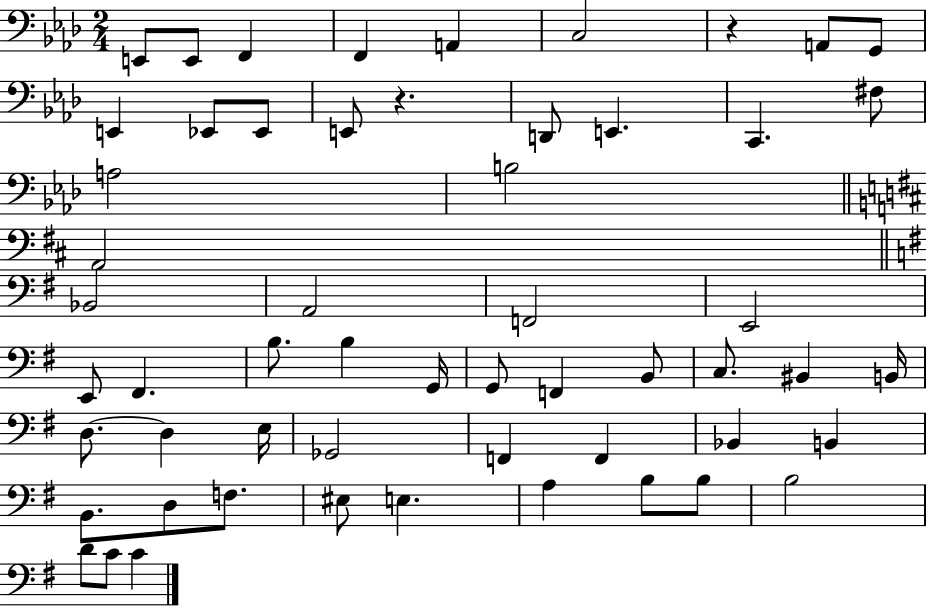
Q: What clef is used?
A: bass